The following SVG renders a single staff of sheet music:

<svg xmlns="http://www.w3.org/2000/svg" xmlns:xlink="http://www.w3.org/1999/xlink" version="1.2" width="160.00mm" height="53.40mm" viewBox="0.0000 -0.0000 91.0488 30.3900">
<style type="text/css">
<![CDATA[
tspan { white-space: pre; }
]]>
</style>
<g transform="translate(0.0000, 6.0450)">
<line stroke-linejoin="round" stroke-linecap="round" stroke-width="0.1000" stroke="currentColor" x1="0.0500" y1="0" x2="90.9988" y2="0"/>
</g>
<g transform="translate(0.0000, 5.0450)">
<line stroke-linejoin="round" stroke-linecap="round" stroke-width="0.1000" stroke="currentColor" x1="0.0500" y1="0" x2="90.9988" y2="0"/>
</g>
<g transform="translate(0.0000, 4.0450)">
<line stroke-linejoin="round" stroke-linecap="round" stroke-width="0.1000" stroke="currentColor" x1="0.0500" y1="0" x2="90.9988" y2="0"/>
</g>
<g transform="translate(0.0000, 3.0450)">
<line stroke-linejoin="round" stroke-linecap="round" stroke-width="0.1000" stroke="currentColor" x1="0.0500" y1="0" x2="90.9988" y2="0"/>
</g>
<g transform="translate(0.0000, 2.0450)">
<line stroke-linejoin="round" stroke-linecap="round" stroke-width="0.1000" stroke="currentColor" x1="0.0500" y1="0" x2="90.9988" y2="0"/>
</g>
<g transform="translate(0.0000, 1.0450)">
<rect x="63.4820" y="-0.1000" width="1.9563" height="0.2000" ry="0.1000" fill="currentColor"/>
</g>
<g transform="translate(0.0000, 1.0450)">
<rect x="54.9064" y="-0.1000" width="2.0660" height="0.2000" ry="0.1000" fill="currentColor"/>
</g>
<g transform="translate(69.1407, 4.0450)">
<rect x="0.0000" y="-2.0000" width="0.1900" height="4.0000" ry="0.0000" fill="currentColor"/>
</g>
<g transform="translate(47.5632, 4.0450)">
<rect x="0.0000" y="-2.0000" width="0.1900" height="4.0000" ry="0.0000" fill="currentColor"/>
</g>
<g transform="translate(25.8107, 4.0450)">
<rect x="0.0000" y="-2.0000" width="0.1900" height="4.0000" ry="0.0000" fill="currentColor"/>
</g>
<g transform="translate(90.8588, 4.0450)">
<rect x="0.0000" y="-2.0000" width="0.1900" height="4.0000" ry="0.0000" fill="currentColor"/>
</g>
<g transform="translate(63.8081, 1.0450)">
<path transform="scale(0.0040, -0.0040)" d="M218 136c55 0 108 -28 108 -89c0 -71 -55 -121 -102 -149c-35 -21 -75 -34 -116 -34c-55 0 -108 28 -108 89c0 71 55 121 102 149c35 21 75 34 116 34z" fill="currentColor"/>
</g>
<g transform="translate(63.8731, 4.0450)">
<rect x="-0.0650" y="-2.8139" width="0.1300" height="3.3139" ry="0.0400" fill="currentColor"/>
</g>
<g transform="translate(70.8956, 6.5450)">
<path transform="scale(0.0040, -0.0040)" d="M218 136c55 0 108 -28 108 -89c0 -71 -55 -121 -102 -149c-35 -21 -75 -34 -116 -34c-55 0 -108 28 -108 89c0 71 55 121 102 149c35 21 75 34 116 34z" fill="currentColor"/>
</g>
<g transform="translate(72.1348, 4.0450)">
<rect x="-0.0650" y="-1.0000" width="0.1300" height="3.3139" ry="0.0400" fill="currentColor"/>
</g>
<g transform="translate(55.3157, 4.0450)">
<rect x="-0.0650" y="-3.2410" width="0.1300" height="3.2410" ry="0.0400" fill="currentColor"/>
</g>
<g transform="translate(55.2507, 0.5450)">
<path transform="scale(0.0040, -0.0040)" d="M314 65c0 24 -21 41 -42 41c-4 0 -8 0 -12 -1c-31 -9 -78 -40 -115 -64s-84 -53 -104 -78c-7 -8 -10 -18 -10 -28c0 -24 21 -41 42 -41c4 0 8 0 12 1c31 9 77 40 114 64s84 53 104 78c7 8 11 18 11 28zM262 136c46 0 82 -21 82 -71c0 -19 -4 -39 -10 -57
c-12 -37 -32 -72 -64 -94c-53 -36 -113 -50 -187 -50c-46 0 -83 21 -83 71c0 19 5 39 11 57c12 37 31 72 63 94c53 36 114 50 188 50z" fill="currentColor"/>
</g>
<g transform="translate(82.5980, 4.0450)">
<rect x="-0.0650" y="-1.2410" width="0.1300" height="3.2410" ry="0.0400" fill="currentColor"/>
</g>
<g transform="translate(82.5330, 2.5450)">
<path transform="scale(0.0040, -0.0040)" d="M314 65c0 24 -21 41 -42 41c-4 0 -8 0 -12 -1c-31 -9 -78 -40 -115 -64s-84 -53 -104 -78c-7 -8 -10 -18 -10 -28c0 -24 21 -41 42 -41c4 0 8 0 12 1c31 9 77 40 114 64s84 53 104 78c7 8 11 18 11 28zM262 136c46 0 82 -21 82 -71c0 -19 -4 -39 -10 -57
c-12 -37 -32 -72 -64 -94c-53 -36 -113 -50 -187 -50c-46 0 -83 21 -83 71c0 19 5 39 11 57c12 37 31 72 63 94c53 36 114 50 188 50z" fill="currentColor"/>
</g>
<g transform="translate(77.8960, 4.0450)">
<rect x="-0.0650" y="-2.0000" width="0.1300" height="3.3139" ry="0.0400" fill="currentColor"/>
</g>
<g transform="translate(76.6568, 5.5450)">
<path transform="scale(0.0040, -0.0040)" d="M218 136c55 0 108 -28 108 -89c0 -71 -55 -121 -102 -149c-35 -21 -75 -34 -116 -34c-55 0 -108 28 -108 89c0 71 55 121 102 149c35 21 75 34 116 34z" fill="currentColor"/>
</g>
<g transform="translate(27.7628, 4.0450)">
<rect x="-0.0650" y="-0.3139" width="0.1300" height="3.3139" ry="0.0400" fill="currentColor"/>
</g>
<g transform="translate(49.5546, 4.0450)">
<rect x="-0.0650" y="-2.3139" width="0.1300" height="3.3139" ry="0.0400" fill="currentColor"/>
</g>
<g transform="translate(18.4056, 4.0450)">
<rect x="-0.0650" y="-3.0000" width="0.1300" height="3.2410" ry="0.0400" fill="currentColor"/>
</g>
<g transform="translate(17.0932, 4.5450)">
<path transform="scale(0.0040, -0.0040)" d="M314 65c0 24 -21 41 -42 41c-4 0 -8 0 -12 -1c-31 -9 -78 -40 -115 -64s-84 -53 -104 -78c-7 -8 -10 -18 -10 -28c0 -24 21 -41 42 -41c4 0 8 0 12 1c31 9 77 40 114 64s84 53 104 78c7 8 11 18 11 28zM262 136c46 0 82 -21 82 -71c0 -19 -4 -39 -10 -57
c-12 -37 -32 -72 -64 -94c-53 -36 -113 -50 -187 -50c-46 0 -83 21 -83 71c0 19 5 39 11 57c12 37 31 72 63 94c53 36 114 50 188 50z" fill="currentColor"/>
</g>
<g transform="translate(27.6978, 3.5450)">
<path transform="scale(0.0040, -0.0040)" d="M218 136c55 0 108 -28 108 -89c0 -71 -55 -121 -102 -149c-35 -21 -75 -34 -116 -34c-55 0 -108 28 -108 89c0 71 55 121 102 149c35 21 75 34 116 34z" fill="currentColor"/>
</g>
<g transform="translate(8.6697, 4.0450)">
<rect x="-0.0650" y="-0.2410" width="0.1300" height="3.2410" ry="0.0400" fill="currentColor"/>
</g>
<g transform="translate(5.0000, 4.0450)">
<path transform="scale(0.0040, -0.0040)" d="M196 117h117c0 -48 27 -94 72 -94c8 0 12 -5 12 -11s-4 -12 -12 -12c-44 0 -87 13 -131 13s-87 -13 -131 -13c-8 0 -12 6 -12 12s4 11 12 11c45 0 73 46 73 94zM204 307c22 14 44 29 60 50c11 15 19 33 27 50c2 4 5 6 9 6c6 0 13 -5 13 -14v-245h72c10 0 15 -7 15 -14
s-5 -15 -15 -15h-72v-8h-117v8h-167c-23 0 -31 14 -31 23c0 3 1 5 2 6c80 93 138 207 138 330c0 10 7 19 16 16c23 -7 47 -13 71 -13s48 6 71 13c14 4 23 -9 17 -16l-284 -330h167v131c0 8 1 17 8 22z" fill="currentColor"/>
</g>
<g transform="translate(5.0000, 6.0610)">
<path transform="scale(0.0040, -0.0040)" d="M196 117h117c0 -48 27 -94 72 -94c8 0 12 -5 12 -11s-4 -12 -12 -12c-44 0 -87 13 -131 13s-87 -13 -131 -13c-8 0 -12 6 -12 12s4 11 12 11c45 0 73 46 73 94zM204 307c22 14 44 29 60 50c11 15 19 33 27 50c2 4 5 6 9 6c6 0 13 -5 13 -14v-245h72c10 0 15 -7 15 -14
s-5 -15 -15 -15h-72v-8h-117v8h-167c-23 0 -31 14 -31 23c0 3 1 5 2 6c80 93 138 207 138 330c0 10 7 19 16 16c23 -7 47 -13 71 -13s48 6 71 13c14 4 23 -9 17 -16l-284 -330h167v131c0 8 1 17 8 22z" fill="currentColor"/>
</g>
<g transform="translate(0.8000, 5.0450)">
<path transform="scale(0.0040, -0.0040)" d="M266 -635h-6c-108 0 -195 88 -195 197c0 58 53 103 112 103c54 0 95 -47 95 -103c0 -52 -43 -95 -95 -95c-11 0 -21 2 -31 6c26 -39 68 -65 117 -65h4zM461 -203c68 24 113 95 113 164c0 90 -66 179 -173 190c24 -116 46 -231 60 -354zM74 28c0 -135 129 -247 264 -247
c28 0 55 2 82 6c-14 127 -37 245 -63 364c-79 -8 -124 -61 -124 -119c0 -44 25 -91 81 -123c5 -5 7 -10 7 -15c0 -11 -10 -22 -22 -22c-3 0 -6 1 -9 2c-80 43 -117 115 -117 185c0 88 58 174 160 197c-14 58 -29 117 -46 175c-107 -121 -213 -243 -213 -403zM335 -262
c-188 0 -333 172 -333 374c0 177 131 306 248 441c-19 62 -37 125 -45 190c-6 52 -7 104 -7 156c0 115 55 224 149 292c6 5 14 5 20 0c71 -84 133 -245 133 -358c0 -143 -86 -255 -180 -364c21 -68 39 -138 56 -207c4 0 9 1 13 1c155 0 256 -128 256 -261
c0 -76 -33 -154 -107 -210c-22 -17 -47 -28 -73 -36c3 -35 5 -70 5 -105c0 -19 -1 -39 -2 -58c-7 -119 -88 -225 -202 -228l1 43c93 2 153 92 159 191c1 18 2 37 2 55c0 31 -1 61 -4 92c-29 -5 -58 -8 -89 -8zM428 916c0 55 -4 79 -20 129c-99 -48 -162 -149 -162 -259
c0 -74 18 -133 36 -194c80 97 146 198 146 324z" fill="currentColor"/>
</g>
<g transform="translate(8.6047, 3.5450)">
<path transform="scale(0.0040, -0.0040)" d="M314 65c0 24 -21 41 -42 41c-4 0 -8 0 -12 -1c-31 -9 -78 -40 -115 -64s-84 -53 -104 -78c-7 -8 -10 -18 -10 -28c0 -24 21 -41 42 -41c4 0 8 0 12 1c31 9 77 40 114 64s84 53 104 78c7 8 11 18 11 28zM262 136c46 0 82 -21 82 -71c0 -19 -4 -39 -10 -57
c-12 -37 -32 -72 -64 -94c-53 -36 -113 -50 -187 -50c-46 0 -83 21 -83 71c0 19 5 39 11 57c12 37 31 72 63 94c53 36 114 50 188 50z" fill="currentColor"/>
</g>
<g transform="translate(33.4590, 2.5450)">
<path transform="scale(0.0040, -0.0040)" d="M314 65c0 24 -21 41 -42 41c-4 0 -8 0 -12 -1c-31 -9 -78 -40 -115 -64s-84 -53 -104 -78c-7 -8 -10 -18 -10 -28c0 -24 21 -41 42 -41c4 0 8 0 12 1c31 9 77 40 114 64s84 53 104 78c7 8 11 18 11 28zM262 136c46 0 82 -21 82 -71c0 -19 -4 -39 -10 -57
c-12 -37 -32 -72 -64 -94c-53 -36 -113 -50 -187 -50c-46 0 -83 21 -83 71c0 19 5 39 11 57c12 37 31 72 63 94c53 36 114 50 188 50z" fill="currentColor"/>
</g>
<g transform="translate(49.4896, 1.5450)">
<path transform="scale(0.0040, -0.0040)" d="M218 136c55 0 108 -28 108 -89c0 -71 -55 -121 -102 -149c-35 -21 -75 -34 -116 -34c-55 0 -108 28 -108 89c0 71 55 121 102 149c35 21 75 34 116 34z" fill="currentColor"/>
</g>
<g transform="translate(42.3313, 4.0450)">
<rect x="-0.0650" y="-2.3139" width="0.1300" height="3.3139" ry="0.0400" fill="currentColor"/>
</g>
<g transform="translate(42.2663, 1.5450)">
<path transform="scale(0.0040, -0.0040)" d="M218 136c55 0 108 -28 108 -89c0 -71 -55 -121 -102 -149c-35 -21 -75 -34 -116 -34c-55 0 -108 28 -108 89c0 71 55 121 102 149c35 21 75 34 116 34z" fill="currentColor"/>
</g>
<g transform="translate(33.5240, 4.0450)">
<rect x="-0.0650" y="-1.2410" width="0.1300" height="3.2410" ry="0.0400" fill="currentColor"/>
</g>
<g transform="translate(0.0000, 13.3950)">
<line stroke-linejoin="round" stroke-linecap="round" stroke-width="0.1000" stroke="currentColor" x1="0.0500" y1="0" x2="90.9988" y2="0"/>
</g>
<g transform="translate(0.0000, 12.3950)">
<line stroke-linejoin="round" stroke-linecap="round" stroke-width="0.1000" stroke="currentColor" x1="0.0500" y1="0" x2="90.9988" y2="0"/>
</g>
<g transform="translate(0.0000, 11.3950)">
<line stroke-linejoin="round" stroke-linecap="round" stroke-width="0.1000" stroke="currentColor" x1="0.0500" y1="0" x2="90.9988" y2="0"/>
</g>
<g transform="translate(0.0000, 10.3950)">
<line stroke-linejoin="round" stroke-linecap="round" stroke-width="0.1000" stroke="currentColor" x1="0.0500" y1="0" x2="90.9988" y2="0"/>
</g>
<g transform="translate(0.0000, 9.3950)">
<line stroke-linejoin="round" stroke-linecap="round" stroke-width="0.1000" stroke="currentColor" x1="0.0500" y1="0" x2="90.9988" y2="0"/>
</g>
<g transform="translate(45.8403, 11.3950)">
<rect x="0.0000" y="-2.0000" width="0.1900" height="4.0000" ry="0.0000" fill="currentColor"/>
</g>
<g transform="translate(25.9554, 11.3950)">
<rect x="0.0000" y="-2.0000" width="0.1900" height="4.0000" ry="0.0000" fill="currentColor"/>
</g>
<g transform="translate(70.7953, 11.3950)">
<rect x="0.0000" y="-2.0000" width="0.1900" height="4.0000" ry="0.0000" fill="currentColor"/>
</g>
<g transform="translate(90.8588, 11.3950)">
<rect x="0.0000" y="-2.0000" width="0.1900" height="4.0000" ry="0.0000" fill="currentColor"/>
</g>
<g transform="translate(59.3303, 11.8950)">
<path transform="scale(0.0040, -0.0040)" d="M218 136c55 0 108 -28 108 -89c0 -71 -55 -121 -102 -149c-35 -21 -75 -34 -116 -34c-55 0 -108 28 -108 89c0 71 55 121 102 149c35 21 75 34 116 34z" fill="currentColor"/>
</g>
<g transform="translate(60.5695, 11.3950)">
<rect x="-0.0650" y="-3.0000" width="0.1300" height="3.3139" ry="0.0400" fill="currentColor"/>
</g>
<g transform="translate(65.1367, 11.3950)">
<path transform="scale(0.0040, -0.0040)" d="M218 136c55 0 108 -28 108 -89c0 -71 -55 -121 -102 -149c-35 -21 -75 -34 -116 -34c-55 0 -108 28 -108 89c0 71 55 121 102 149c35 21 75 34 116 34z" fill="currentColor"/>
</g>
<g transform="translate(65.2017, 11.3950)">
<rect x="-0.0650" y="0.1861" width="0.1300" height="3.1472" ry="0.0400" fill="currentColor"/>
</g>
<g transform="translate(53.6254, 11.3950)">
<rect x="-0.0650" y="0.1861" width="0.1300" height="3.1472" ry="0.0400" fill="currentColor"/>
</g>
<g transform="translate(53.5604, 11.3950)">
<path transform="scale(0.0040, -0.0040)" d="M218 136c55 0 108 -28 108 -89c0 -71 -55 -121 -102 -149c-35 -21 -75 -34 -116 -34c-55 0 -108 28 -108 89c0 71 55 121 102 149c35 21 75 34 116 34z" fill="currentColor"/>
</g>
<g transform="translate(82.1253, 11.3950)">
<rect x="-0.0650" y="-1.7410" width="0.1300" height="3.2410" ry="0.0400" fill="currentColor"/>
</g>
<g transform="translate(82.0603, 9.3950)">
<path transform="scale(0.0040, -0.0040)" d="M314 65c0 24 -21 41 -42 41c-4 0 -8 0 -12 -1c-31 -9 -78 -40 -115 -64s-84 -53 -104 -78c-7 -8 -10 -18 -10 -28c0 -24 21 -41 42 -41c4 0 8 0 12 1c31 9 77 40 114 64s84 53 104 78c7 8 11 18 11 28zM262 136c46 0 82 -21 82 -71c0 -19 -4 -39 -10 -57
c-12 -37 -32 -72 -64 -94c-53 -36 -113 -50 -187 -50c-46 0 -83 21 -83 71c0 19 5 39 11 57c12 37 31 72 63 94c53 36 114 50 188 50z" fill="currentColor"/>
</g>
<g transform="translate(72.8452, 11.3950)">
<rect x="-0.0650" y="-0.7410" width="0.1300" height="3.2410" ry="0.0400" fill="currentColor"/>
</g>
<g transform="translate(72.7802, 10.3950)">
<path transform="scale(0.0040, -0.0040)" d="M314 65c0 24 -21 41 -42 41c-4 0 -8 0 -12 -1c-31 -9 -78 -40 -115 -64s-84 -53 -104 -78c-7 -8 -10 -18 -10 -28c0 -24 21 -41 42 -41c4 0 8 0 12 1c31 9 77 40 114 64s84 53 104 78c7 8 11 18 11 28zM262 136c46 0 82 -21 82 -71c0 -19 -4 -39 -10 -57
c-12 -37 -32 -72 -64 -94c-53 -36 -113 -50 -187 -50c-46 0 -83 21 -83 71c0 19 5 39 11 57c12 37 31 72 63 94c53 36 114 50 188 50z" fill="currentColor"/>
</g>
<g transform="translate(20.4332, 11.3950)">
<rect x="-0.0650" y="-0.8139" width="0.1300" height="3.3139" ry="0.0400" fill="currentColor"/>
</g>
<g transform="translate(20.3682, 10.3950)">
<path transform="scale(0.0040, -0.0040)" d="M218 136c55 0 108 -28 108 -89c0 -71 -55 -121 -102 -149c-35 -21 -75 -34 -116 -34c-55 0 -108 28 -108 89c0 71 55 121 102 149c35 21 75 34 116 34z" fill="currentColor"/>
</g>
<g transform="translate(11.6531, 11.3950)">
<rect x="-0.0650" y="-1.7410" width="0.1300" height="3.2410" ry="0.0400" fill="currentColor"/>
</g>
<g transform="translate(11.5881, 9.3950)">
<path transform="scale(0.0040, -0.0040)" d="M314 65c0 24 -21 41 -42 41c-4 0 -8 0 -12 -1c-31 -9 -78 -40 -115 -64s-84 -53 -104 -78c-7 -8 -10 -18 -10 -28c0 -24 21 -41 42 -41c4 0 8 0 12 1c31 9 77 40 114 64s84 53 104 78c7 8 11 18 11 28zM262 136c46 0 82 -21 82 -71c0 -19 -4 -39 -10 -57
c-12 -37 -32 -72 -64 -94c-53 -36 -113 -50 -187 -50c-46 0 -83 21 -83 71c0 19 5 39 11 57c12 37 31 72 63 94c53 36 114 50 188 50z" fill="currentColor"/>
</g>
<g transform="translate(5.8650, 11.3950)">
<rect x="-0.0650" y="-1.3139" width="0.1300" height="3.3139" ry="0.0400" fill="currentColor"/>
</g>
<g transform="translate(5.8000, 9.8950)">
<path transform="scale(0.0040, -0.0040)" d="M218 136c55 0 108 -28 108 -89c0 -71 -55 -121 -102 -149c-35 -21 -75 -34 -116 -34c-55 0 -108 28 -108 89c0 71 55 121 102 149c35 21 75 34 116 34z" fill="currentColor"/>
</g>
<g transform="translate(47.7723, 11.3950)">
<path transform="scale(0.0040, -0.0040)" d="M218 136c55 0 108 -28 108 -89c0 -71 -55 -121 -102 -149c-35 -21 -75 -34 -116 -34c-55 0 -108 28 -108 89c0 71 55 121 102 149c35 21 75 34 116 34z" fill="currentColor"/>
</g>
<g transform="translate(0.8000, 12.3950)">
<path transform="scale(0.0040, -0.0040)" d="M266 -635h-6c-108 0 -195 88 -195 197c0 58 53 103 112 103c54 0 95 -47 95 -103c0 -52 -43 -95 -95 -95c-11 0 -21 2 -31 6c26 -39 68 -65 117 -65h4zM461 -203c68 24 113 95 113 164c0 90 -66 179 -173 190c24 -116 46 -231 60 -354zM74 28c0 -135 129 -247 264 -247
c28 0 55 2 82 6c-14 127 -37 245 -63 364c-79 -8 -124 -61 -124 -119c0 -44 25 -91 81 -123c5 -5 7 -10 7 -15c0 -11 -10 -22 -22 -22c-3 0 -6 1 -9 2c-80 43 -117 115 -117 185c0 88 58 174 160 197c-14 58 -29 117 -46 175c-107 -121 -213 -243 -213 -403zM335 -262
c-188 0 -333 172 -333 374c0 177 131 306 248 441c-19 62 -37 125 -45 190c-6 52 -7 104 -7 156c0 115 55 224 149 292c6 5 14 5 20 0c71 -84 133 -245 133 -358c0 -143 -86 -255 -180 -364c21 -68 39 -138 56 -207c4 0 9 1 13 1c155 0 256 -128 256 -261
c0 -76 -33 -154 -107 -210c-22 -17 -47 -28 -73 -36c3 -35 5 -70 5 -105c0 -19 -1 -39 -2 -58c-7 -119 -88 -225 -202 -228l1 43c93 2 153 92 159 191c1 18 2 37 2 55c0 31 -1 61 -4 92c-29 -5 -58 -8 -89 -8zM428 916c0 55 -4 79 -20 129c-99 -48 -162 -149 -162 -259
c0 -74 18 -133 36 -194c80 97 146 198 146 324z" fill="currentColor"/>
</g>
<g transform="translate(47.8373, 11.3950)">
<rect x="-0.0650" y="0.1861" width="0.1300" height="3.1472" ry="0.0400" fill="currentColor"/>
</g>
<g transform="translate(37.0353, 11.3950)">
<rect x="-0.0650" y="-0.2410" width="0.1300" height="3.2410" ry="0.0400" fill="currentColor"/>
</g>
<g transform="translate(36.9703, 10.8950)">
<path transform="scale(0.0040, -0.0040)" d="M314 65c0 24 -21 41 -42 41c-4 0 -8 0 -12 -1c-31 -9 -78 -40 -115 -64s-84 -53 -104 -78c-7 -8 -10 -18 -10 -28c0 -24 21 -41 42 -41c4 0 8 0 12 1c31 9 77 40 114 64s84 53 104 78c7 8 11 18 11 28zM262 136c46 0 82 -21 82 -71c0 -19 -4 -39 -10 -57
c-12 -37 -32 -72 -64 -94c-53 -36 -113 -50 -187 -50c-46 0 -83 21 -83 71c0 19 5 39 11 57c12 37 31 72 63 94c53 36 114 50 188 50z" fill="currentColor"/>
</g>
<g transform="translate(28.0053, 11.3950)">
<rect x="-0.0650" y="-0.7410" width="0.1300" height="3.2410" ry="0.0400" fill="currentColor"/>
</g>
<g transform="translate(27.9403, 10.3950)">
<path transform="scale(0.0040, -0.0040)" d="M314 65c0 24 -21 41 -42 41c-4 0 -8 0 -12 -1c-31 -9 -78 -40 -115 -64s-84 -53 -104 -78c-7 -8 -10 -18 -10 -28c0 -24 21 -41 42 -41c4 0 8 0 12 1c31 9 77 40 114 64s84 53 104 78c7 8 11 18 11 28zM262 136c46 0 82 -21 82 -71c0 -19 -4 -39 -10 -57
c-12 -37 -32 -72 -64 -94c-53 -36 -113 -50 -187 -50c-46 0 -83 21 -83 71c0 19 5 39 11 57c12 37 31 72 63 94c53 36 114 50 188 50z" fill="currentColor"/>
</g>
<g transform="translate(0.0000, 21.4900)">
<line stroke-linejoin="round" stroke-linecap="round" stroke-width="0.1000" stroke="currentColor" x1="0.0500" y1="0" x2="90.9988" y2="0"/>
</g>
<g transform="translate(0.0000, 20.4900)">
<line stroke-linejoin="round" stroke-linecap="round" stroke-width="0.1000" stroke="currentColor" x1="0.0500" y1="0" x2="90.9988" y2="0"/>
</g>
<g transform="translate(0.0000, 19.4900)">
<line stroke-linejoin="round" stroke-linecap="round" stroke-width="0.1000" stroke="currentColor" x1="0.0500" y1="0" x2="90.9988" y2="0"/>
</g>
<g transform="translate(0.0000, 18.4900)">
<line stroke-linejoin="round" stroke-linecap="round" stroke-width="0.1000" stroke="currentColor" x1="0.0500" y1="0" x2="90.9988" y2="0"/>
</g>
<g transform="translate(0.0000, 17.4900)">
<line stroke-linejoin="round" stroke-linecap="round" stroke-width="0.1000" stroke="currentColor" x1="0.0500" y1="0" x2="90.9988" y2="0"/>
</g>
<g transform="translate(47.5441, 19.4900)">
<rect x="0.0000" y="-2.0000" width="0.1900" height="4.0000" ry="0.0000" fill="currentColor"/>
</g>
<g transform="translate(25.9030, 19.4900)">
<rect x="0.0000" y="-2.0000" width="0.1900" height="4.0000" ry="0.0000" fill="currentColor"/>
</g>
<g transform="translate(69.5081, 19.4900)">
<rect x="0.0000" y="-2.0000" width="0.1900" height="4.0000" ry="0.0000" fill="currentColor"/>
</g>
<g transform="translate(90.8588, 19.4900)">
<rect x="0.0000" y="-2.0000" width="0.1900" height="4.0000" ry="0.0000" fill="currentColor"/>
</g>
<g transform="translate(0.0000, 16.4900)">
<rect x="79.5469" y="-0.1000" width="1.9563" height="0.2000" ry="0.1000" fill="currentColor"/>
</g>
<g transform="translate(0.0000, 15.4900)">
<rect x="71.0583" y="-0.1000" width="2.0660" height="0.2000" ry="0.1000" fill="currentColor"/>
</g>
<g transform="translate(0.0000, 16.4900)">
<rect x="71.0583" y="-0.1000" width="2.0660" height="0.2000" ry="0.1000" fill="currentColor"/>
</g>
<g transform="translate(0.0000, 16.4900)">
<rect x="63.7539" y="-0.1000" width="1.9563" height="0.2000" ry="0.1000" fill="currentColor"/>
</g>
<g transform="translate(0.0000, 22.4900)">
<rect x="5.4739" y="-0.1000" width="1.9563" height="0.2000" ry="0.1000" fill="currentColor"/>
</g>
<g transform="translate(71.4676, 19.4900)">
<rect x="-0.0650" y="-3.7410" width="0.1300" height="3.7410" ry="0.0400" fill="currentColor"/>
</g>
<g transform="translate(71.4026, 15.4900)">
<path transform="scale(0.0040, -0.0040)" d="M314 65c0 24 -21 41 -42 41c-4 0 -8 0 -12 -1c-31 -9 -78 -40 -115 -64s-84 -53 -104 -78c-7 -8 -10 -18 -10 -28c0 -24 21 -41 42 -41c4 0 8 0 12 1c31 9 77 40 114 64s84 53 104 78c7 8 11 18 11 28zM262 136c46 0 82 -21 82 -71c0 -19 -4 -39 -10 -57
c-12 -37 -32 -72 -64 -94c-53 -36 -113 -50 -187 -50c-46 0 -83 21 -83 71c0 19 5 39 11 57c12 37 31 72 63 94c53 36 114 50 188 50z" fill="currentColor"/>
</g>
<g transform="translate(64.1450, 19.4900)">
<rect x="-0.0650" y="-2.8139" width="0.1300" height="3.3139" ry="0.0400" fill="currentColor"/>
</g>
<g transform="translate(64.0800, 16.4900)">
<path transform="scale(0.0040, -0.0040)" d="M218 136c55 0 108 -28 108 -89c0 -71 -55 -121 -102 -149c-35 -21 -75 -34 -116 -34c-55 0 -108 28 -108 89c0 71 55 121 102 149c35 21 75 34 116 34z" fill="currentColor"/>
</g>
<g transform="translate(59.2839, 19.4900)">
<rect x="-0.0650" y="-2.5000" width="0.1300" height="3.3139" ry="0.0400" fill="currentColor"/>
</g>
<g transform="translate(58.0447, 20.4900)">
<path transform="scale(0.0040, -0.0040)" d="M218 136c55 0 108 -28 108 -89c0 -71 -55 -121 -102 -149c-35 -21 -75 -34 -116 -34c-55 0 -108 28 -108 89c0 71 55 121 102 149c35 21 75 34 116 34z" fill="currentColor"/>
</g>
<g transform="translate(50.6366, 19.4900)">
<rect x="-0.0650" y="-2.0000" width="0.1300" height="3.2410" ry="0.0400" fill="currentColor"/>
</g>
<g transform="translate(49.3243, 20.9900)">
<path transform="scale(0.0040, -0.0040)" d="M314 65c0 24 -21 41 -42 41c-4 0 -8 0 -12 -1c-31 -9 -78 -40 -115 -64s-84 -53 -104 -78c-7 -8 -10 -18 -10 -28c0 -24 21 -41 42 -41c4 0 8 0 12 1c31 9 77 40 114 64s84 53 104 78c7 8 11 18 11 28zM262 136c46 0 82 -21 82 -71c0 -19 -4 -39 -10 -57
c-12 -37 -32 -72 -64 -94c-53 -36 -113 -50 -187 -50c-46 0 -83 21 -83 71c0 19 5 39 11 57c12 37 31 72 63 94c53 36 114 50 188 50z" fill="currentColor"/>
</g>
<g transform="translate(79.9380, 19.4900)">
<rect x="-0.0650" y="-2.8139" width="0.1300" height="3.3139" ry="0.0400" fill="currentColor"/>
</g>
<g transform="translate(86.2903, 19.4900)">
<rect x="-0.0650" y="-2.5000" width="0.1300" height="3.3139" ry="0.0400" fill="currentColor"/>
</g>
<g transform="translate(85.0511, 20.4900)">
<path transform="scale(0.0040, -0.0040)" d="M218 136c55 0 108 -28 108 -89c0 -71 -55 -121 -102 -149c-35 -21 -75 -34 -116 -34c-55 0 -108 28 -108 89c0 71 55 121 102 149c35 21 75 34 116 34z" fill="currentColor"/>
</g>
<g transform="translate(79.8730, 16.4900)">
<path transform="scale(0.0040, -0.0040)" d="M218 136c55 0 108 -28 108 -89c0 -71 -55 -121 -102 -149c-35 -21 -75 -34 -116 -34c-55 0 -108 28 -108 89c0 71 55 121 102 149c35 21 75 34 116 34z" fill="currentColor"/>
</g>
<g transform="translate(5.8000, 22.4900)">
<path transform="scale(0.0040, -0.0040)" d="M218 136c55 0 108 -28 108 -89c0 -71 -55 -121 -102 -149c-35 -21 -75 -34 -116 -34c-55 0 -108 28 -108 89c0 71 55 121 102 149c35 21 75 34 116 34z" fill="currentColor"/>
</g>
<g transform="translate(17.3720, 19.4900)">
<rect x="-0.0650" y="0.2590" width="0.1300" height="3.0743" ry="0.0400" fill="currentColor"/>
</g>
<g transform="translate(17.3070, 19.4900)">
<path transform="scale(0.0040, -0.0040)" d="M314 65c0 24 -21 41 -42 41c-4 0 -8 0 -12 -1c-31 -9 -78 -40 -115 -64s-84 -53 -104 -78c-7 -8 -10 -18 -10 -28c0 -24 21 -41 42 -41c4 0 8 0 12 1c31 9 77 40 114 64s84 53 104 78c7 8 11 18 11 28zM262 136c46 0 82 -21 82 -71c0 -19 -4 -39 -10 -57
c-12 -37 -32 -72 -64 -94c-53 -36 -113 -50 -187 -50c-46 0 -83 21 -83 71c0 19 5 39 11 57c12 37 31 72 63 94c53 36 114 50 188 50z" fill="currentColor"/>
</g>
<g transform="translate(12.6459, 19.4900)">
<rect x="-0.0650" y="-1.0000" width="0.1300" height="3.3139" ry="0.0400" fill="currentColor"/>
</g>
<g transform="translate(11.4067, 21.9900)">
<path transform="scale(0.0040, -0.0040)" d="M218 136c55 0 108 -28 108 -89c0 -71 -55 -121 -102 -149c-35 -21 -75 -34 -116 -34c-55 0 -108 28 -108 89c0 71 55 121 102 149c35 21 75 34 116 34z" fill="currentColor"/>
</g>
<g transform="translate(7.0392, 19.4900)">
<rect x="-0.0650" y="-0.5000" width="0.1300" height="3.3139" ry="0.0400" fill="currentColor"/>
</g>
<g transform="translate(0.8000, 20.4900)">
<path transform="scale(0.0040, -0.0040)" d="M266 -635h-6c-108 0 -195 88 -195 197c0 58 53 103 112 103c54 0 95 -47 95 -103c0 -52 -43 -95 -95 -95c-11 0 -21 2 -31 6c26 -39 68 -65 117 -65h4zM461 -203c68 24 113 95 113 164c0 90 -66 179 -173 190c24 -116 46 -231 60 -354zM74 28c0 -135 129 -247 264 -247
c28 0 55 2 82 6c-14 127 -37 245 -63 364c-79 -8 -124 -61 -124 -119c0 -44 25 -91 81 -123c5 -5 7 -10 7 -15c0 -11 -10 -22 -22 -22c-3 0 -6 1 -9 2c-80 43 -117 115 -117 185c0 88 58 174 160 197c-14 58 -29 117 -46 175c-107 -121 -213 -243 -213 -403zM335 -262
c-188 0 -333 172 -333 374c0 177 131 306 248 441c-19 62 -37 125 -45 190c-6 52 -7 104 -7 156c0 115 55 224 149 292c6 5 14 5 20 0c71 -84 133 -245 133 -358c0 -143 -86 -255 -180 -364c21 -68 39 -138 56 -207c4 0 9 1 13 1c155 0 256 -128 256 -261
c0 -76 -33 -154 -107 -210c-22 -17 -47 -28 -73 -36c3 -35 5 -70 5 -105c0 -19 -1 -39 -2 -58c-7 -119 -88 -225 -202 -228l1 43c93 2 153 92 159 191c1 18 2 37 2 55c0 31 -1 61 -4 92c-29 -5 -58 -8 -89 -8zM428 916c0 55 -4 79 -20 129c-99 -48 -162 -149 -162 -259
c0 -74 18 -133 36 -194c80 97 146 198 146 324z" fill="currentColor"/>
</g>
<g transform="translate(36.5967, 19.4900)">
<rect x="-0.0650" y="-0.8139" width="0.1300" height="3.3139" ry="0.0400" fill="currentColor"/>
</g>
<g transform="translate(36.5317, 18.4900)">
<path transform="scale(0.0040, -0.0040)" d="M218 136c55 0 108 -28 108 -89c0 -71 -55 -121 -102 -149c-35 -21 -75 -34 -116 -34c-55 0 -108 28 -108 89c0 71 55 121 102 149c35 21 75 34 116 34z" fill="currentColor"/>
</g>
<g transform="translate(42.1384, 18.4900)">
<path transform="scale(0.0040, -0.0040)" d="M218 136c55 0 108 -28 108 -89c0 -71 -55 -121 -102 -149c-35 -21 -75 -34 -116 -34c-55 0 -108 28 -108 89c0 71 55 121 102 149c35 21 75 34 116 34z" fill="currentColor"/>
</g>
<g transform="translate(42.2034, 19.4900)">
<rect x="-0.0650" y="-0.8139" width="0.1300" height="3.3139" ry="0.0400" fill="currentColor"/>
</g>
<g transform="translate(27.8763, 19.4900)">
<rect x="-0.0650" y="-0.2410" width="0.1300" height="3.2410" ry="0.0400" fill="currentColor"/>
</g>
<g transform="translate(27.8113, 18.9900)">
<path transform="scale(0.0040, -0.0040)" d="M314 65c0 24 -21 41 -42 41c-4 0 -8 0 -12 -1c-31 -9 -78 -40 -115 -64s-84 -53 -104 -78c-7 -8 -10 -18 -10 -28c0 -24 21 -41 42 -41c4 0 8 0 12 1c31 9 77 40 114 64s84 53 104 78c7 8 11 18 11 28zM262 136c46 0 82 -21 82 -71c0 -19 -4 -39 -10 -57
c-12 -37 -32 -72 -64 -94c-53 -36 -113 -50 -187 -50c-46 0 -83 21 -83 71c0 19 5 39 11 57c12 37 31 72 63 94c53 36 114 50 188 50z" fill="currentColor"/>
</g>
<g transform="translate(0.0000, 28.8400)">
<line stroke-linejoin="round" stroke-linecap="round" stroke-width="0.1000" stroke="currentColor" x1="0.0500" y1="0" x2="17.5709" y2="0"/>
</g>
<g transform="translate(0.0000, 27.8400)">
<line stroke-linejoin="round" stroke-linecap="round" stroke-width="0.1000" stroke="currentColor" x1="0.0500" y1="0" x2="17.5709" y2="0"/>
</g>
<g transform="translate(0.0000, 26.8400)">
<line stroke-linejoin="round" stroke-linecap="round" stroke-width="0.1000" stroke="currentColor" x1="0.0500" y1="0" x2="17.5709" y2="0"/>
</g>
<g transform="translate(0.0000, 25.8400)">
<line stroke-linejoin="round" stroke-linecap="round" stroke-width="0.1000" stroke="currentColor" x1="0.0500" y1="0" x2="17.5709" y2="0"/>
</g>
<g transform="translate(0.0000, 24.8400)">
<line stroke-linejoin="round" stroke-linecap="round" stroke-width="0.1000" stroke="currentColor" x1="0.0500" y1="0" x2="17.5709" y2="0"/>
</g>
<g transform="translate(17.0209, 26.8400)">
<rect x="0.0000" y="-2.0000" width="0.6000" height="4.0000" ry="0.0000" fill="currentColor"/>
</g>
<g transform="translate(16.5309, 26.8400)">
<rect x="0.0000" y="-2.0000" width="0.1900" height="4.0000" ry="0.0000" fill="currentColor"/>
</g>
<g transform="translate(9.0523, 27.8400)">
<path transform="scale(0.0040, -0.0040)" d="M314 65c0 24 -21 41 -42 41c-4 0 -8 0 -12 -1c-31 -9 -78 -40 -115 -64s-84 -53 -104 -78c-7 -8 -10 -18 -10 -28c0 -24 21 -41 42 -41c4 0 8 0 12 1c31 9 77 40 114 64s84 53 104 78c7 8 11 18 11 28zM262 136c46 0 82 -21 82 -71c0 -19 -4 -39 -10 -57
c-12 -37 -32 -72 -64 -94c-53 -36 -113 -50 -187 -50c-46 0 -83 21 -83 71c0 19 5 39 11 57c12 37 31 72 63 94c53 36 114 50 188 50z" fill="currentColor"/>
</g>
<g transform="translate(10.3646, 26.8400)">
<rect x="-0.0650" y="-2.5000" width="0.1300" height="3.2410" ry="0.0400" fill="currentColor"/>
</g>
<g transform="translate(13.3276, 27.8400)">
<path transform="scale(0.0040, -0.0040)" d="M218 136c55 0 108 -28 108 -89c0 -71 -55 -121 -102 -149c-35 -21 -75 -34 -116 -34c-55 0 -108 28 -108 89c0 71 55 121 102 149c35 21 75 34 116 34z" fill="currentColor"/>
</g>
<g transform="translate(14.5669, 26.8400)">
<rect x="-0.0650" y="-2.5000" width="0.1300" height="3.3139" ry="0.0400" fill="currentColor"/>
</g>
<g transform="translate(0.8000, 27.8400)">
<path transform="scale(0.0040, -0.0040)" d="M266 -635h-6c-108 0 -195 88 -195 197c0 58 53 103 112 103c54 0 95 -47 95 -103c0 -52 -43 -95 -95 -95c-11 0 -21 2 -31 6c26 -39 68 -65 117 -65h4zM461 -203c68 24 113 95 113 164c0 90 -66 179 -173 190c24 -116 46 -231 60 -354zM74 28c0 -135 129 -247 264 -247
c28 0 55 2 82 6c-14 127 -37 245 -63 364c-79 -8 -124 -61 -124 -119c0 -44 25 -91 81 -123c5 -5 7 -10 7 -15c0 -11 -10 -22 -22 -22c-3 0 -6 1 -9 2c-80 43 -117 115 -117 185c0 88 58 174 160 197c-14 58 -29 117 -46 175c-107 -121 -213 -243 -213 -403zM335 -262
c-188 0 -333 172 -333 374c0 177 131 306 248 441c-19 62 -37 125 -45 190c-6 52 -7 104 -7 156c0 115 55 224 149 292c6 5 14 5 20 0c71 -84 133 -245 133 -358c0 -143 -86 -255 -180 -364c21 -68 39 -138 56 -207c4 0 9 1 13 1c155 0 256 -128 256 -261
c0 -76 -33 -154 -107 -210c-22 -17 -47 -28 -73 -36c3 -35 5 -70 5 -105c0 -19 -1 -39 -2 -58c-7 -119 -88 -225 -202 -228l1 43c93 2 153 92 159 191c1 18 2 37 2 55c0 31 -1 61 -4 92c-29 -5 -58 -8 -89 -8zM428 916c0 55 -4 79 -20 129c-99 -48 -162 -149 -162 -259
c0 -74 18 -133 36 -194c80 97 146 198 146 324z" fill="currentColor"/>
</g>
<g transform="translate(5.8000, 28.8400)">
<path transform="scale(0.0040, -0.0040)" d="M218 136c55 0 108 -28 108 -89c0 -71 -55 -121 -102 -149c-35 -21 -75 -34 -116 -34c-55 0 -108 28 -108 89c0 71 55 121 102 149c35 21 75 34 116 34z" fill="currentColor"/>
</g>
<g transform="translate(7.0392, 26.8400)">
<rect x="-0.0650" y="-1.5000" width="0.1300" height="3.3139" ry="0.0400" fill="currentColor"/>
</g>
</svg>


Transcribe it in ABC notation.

X:1
T:
M:4/4
L:1/8
K:C
c4 A4 | c2 e4 g2 | g2 b4 a2 | D2 F2 e4 |
e2 f4 d2 | d4 c4 | B2 B2 A2 B2 | d4 f4 |
C2 D2 B4 | c4 d2 d2 | F4 G2 a2 | c'4 a2 G2 |
E2 G4 G2 |]